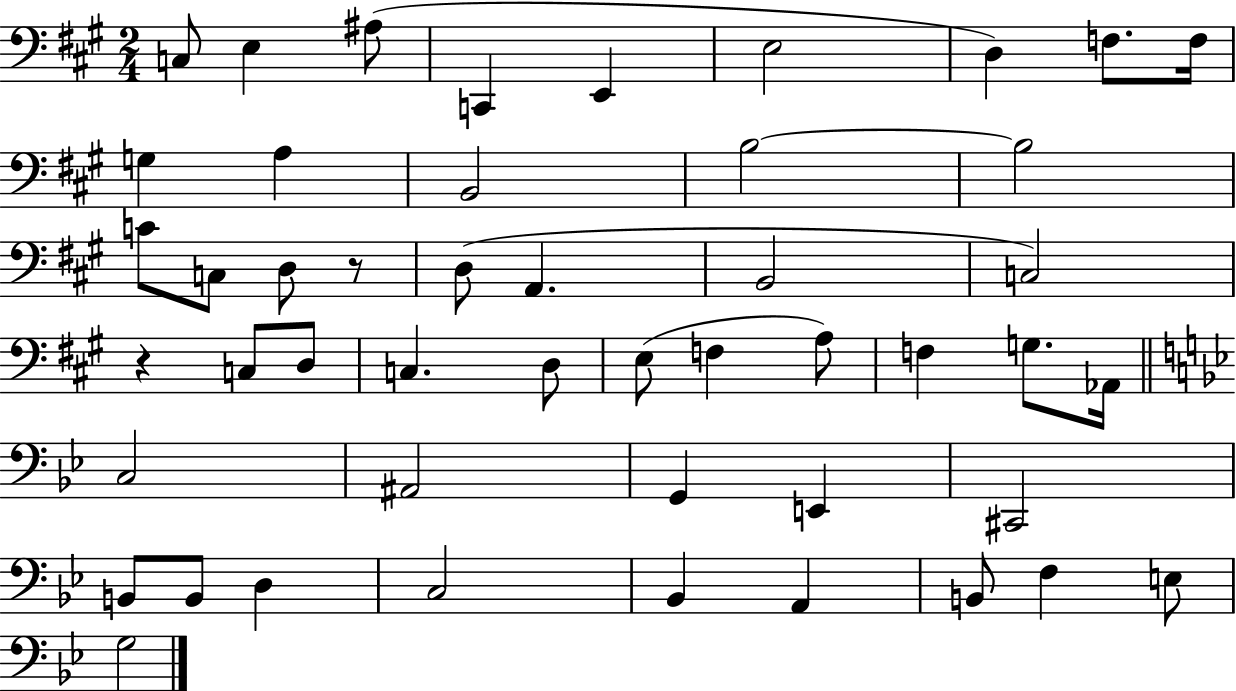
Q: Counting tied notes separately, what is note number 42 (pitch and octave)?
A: A2